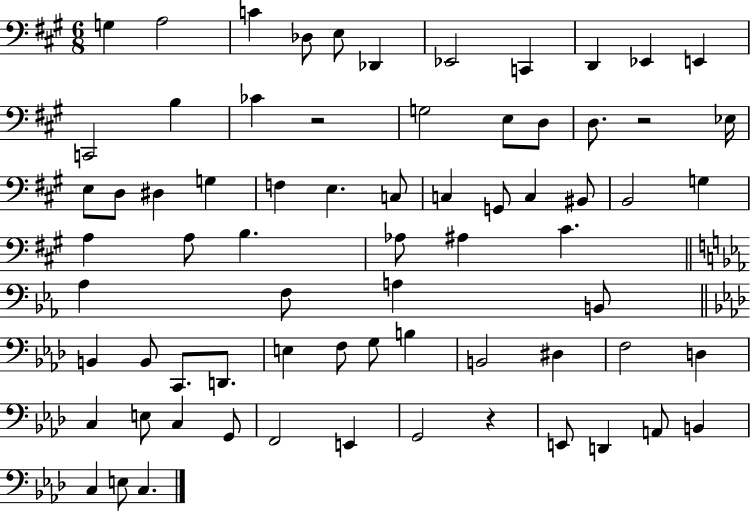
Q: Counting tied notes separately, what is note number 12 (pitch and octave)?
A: C2